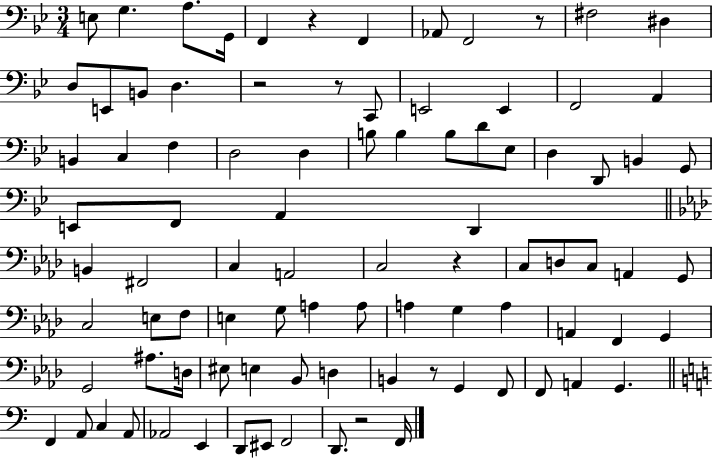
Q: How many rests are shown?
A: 7